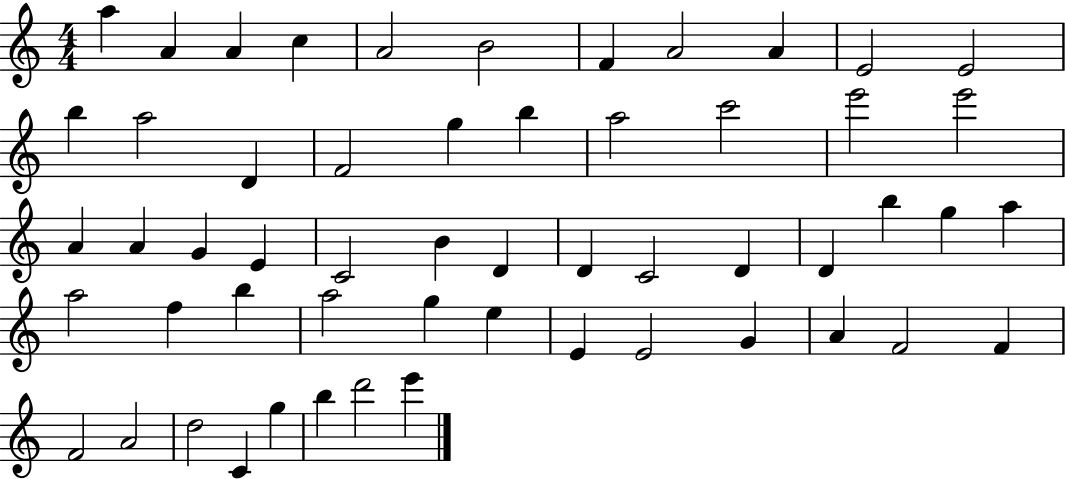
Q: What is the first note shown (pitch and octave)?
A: A5